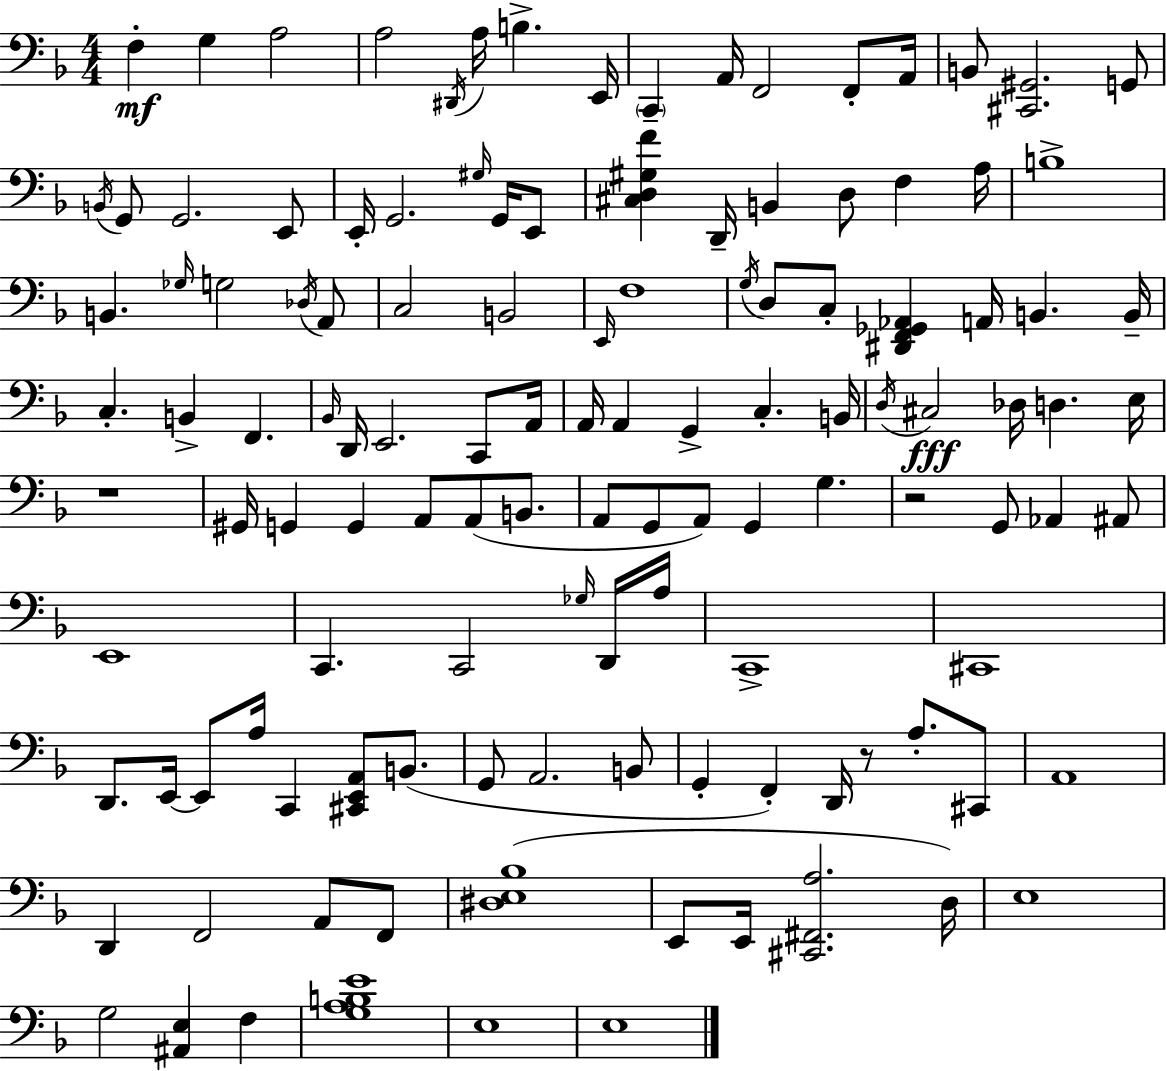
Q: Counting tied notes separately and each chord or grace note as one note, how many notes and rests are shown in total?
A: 123